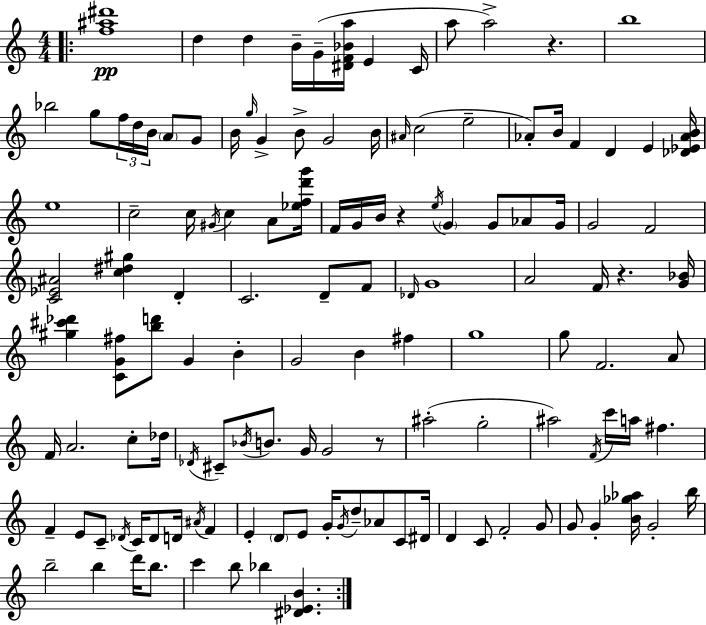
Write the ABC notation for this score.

X:1
T:
M:4/4
L:1/8
K:C
|: !pp![f^a^d']8 | d2 d2 !tenuto!B/2 (!tenuto!G/2 [^DF_Ba]/2 E2 C/2 | a !accent!a4) z3 | b8 |
_b4 g (3f/2 d/2 =B/2 A G | B/2 {g/2} !accent!G2 !accent!B G4 B/2 | {^A/2} (c4 !tenuto!e4 | ._A) B/2 F2 D2 E2 [_D_E_AB]/2 |
e8 | !tenuto!c4 c/2 {/^G/2} c2 A [_efd'=g']/2 | F/2 G/2 B/2 z2 {/e/2} G2 G _A G/2 | G4 F4 |
[C_E^A]4 [c^d^g]2 .=D2 | C6 !tenuto!D F | {_D/2} G8 | A4 F/2 z3 [G_B]/2 |
[^g^c'_d']2 [=C=G^f] [b=d'] =G2 .B2 | G4 B2 ^f2 | g8 | g F6 A |
F/2 A6 .c _d/2 | {/_D/2} !tenuto!^C {/_B/2} =B3/2 G/2 G4 z | (.^a4 .g4 | ^a4) {/F/2} c'/2 =a/2 ^f3 |
!tenuto!F2 E !tenuto!C {/_D/2} C/2 _D =D/2 {/^A/2} F2 | .E2 D E .G/2 {/G/2} !tenuto!d _A C ^D/2 | D2 C .F4 G | G .G2 [B_g_a]/2 .=G4 b/2 |
!tenuto!b4 b2 d'/2 b3/2 | c'2 b _b2 [^D_E=B]3 :|